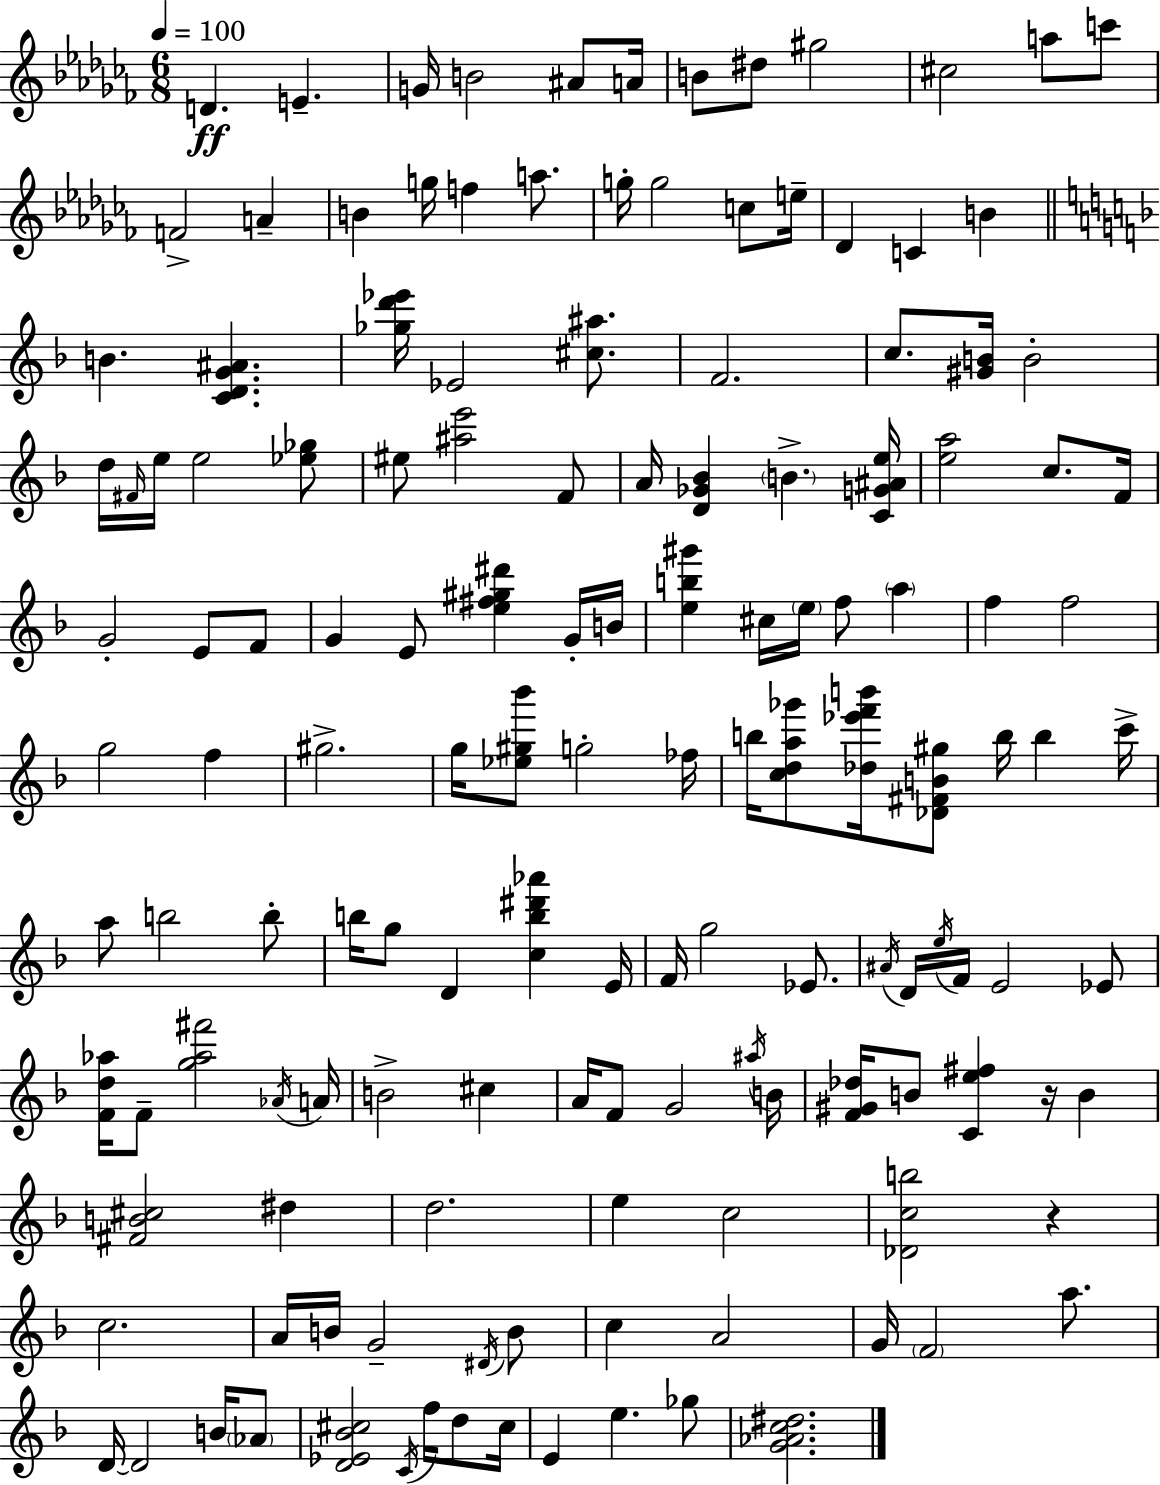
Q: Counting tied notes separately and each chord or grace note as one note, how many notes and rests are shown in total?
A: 143